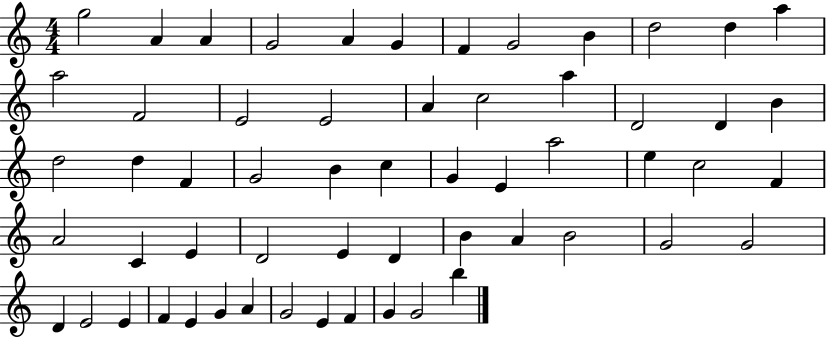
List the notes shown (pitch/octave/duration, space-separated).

G5/h A4/q A4/q G4/h A4/q G4/q F4/q G4/h B4/q D5/h D5/q A5/q A5/h F4/h E4/h E4/h A4/q C5/h A5/q D4/h D4/q B4/q D5/h D5/q F4/q G4/h B4/q C5/q G4/q E4/q A5/h E5/q C5/h F4/q A4/h C4/q E4/q D4/h E4/q D4/q B4/q A4/q B4/h G4/h G4/h D4/q E4/h E4/q F4/q E4/q G4/q A4/q G4/h E4/q F4/q G4/q G4/h B5/q